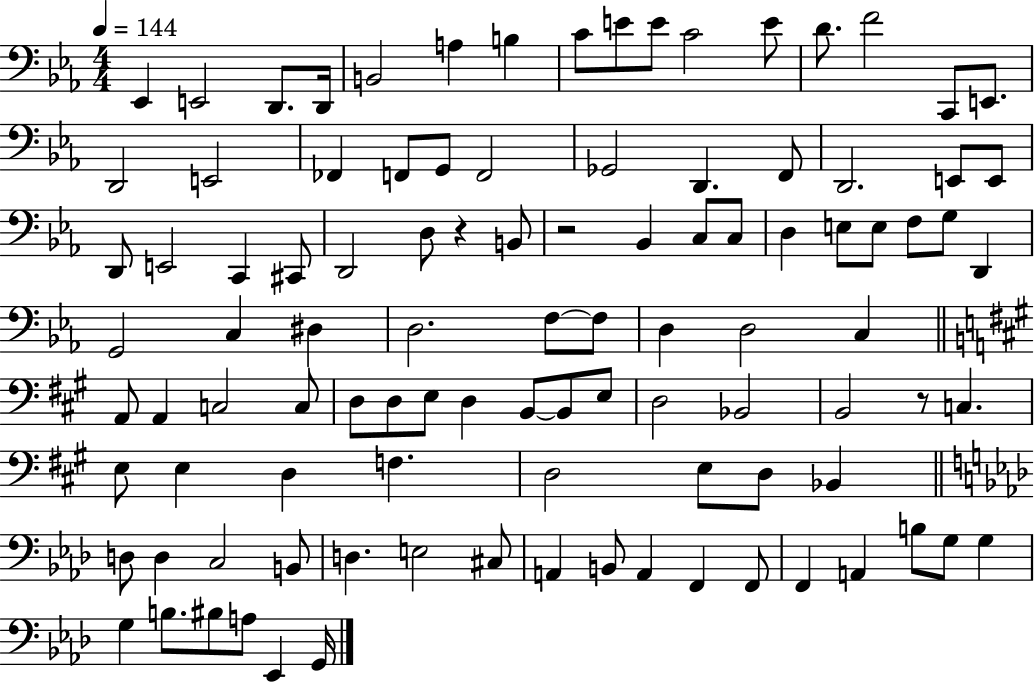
{
  \clef bass
  \numericTimeSignature
  \time 4/4
  \key ees \major
  \tempo 4 = 144
  ees,4 e,2 d,8. d,16 | b,2 a4 b4 | c'8 e'8 e'8 c'2 e'8 | d'8. f'2 c,8 e,8. | \break d,2 e,2 | fes,4 f,8 g,8 f,2 | ges,2 d,4. f,8 | d,2. e,8 e,8 | \break d,8 e,2 c,4 cis,8 | d,2 d8 r4 b,8 | r2 bes,4 c8 c8 | d4 e8 e8 f8 g8 d,4 | \break g,2 c4 dis4 | d2. f8~ f8 | d4 d2 c4 | \bar "||" \break \key a \major a,8 a,4 c2 c8 | d8 d8 e8 d4 b,8~ b,8 e8 | d2 bes,2 | b,2 r8 c4. | \break e8 e4 d4 f4. | d2 e8 d8 bes,4 | \bar "||" \break \key f \minor d8 d4 c2 b,8 | d4. e2 cis8 | a,4 b,8 a,4 f,4 f,8 | f,4 a,4 b8 g8 g4 | \break g4 b8. bis8 a8 ees,4 g,16 | \bar "|."
}